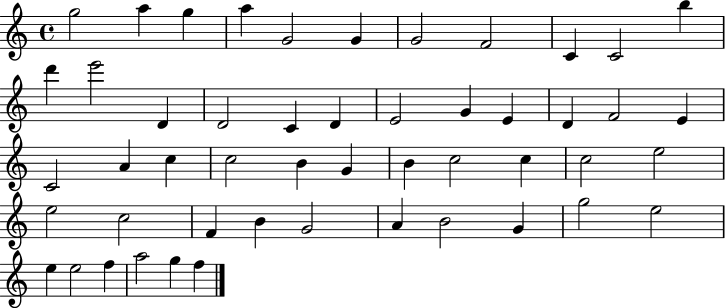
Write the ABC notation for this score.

X:1
T:
M:C
L:1/8
K:C
g4 a2 g2 | a2 G4 G2 | G4 F4 | C2 C4 b2 |
d'2 e'4 D2 | D4 C2 D2 | E4 G2 E2 | D2 F4 E2 |
C4 A2 c2 | c4 B2 G2 | B2 c4 c2 | c4 e4 |
e4 c4 | F2 B2 G4 | A2 B4 G2 | g4 e4 |
e2 e4 f2 | a4 g2 f2 |]